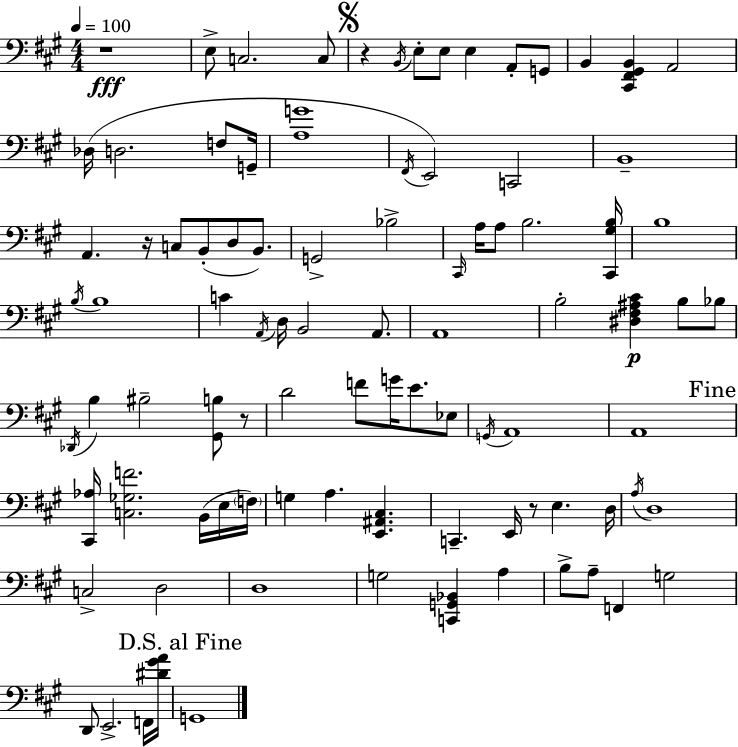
{
  \clef bass
  \numericTimeSignature
  \time 4/4
  \key a \major
  \tempo 4 = 100
  r1\fff | e8-> c2. c8 | \mark \markup { \musicglyph "scripts.segno" } r4 \acciaccatura { b,16 } e8-. e8 e4 a,8-. g,8 | b,4 <cis, fis, gis, b,>4 a,2 | \break des16( d2. f8 g,16-- | <a g'>1 | \acciaccatura { fis,16 }) e,2 c,2 | b,1-- | \break a,4. r16 c8 b,8-.( d8 b,8.) | g,2-> bes2-> | \grace { cis,16 } a16 a8 b2. <cis, gis b>16 | b1 | \break \acciaccatura { b16 } b1 | c'4 \acciaccatura { a,16 } d16 b,2 a,8. | a,1 | b2-. <dis fis ais cis'>4\p b8 bes8 | \break \acciaccatura { des,16 } b4 bis2-- <gis, b>8 r8 | d'2 f'8 g'16 e'8. ees8 | \acciaccatura { g,16 } a,1 | a,1 | \break \once \override Score.RehearsalMark.break-visibility = #begin-of-line-invisible \once \override Score.RehearsalMark.self-alignment-X = #RIGHT \mark "Fine" <cis, aes>16 <c ges f'>2. b,16( e16 \parenthesize f16) | g4 a4. <e, ais, cis>4. | c,4.-- e,16 r8 e4. d16 | \acciaccatura { a16 } d1 | \break c2-> d2 | d1 | g2 <c, g, bes,>4 a4 | b8-> a8-- f,4 g2 | \break d,8 e,2.-> f,16 <dis' gis' a'>16 | g,1 | \once \override Score.RehearsalMark.break-visibility = #begin-of-line-invisible \once \override Score.RehearsalMark.self-alignment-X = #RIGHT \mark "D.S. al Fine" \bar "|."
}